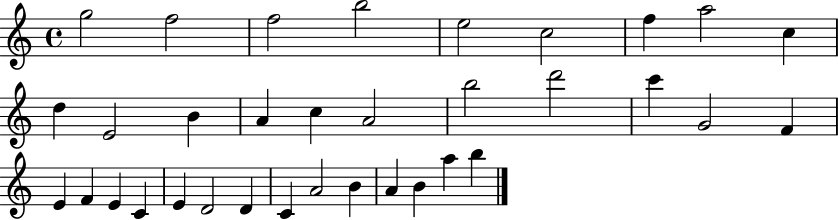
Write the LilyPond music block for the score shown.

{
  \clef treble
  \time 4/4
  \defaultTimeSignature
  \key c \major
  g''2 f''2 | f''2 b''2 | e''2 c''2 | f''4 a''2 c''4 | \break d''4 e'2 b'4 | a'4 c''4 a'2 | b''2 d'''2 | c'''4 g'2 f'4 | \break e'4 f'4 e'4 c'4 | e'4 d'2 d'4 | c'4 a'2 b'4 | a'4 b'4 a''4 b''4 | \break \bar "|."
}